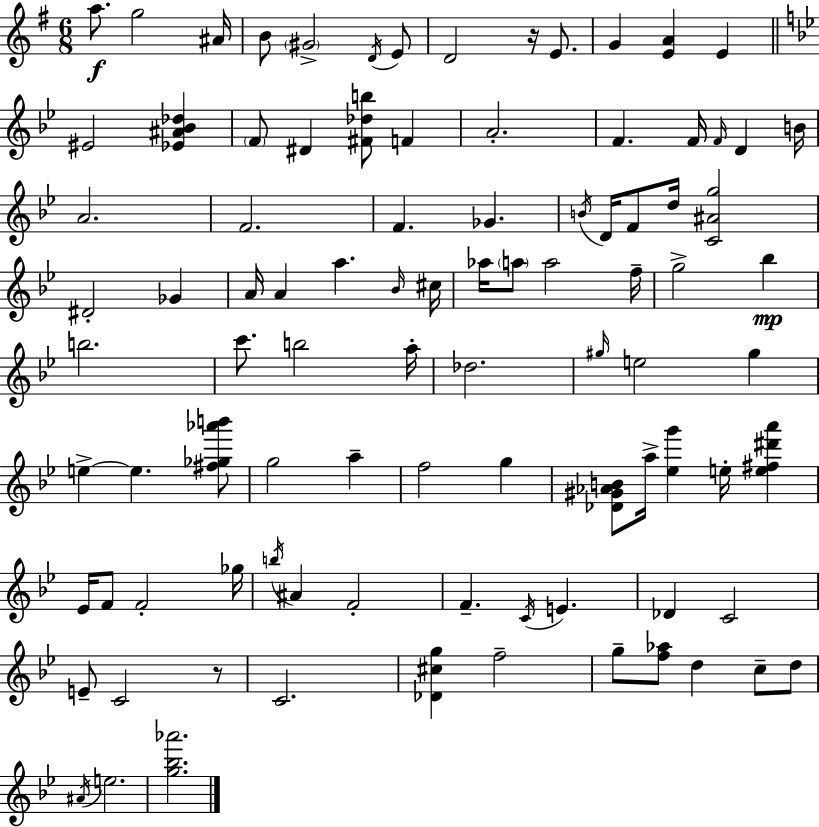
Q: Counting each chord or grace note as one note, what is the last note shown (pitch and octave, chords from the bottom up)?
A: [G5,Bb5,Ab6]